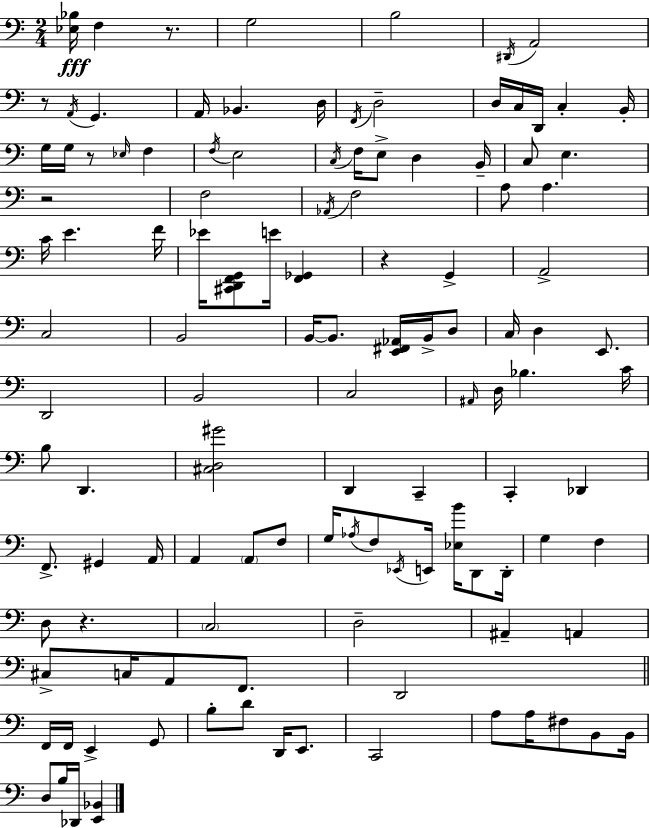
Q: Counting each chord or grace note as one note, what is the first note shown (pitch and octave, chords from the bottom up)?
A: [Eb3,Bb3]